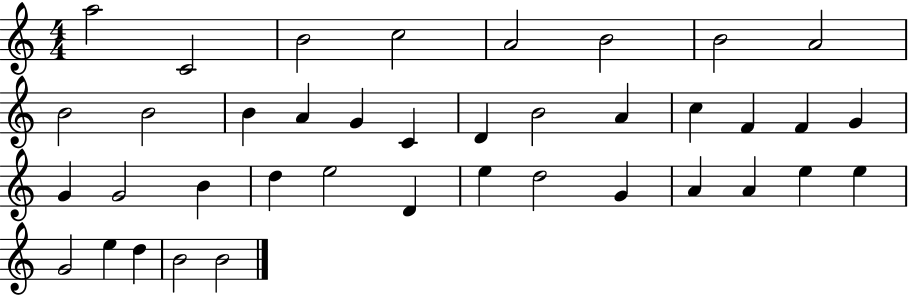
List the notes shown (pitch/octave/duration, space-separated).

A5/h C4/h B4/h C5/h A4/h B4/h B4/h A4/h B4/h B4/h B4/q A4/q G4/q C4/q D4/q B4/h A4/q C5/q F4/q F4/q G4/q G4/q G4/h B4/q D5/q E5/h D4/q E5/q D5/h G4/q A4/q A4/q E5/q E5/q G4/h E5/q D5/q B4/h B4/h